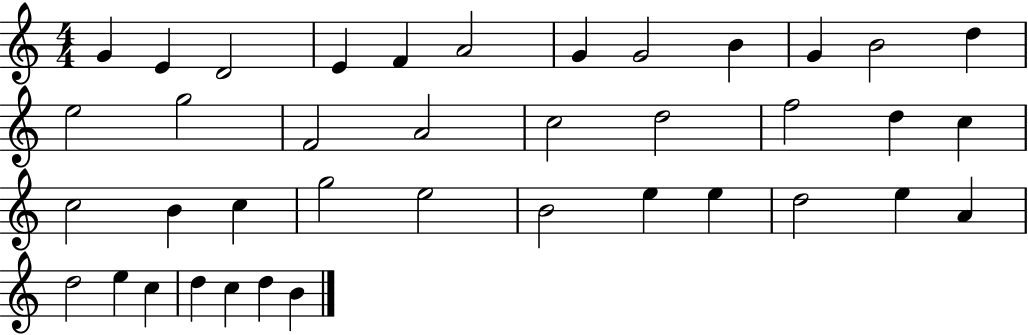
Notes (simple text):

G4/q E4/q D4/h E4/q F4/q A4/h G4/q G4/h B4/q G4/q B4/h D5/q E5/h G5/h F4/h A4/h C5/h D5/h F5/h D5/q C5/q C5/h B4/q C5/q G5/h E5/h B4/h E5/q E5/q D5/h E5/q A4/q D5/h E5/q C5/q D5/q C5/q D5/q B4/q